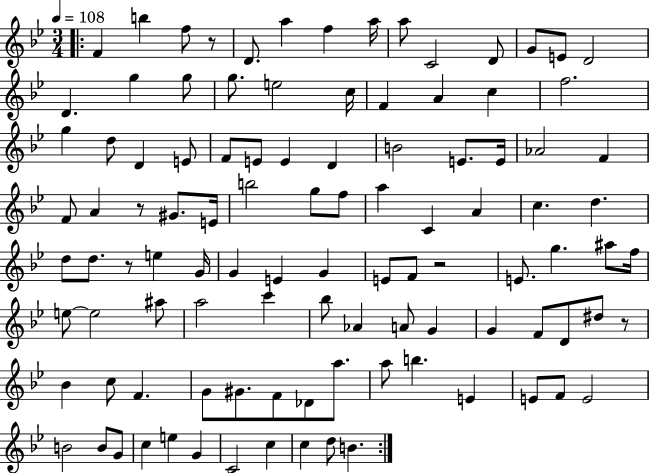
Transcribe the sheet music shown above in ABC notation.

X:1
T:
M:3/4
L:1/8
Q:1/4=108
K:Bb
|: F2 =b2 f z | D3/2 a2 f2 a/2 | a C4 D | G =E D4 |
D3 g2 g | g3/2 =e4 c/2 | F2 A2 c2 | f6 |
g2 d D2 =E | F =E =E2 D2 | =B4 =E3/2 =E/2 | _A4 F2 |
F A2 z ^G3/2 =E/2 | =b4 g f | a2 C2 A2 | c3 d3 |
d d3/2 z =e2 G/2 | G2 =E2 G2 | =E F z4 | =E3/2 g3 ^a f/2 |
=e- =e4 ^a | a4 c'2 | b _A2 =A G2 | G2 F D ^d z |
B2 c F3 | G ^G3/2 F _D a3/2 | a =b3 =E2 | =E F =E4 |
=B4 =B G | c2 =e2 G2 | C4 c2 | c2 d =B3 :|